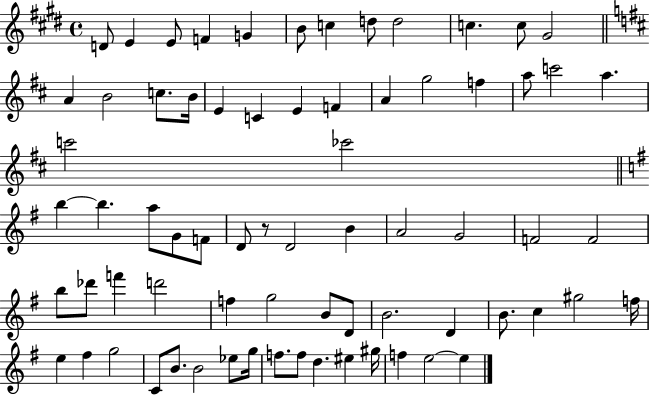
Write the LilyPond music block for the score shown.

{
  \clef treble
  \time 4/4
  \defaultTimeSignature
  \key e \major
  d'8 e'4 e'8 f'4 g'4 | b'8 c''4 d''8 d''2 | c''4. c''8 gis'2 | \bar "||" \break \key d \major a'4 b'2 c''8. b'16 | e'4 c'4 e'4 f'4 | a'4 g''2 f''4 | a''8 c'''2 a''4. | \break c'''2 ces'''2 | \bar "||" \break \key e \minor b''4~ b''4. a''8 g'8 f'8 | d'8 r8 d'2 b'4 | a'2 g'2 | f'2 f'2 | \break b''8 des'''8 f'''4 d'''2 | f''4 g''2 b'8 d'8 | b'2. d'4 | b'8. c''4 gis''2 f''16 | \break e''4 fis''4 g''2 | c'8 b'8. b'2 ees''8 g''16 | f''8. f''8 d''4. eis''4 gis''16 | f''4 e''2~ e''4 | \break \bar "|."
}